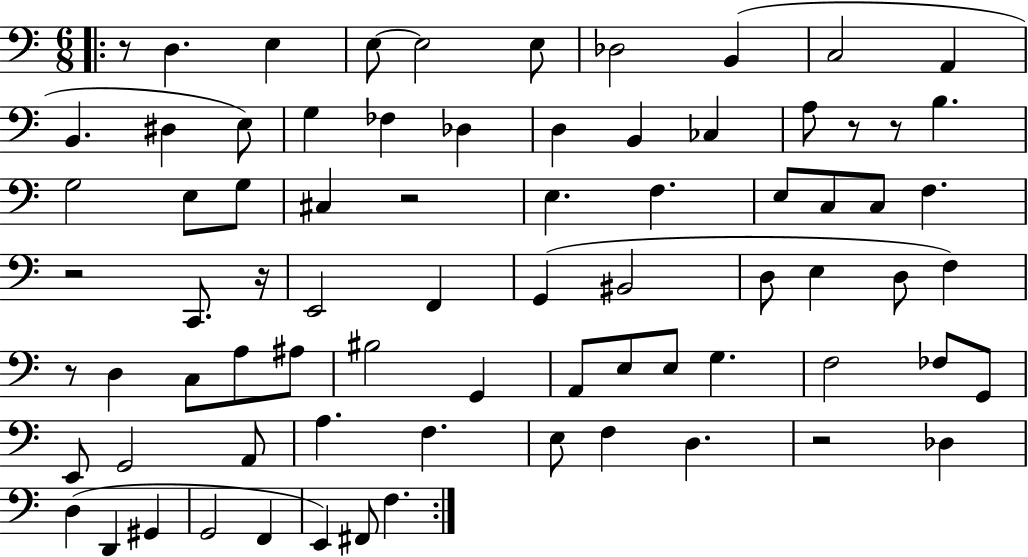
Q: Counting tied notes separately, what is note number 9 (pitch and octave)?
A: A2